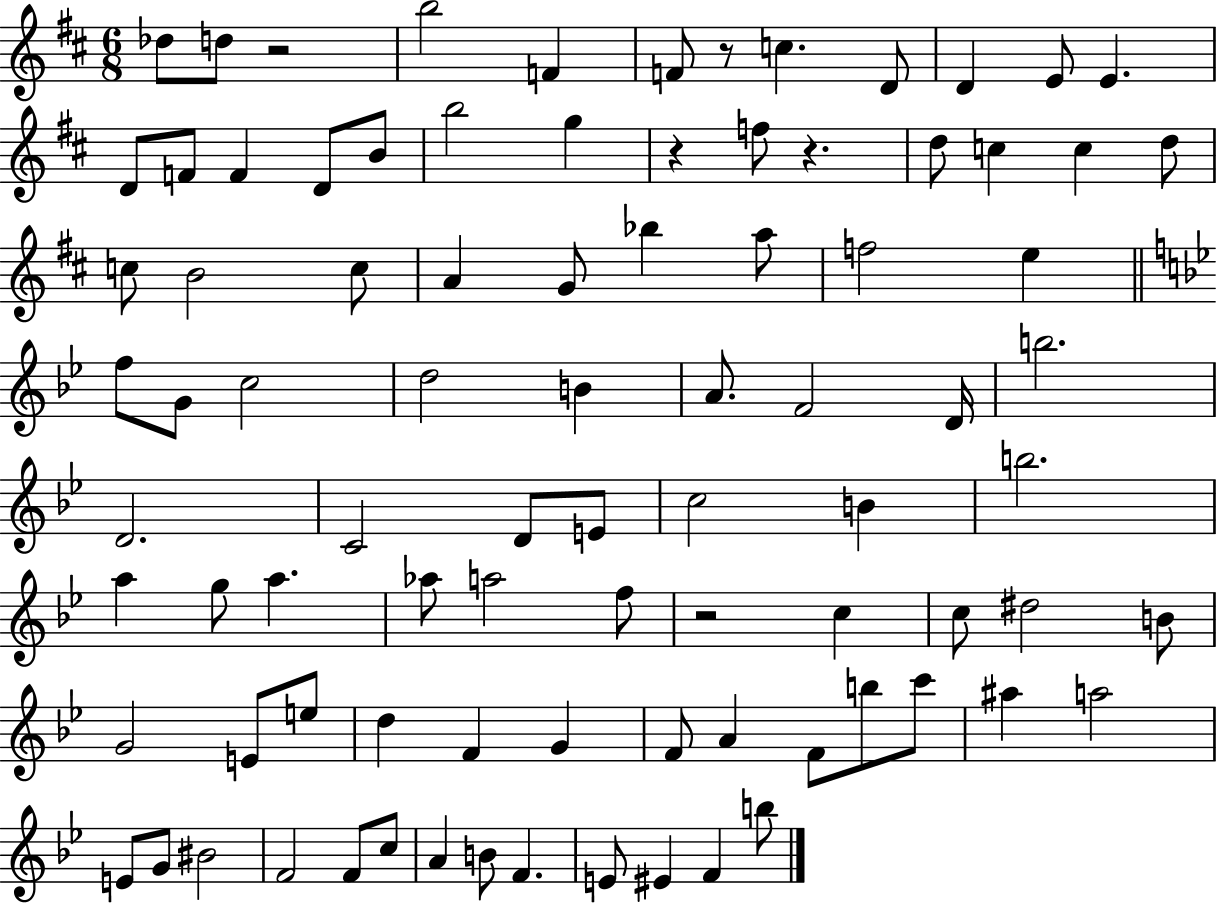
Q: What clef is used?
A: treble